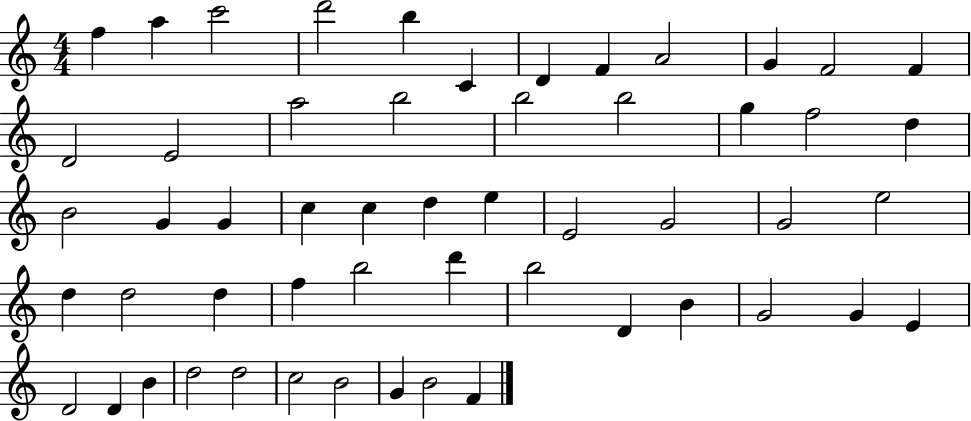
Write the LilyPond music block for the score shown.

{
  \clef treble
  \numericTimeSignature
  \time 4/4
  \key c \major
  f''4 a''4 c'''2 | d'''2 b''4 c'4 | d'4 f'4 a'2 | g'4 f'2 f'4 | \break d'2 e'2 | a''2 b''2 | b''2 b''2 | g''4 f''2 d''4 | \break b'2 g'4 g'4 | c''4 c''4 d''4 e''4 | e'2 g'2 | g'2 e''2 | \break d''4 d''2 d''4 | f''4 b''2 d'''4 | b''2 d'4 b'4 | g'2 g'4 e'4 | \break d'2 d'4 b'4 | d''2 d''2 | c''2 b'2 | g'4 b'2 f'4 | \break \bar "|."
}